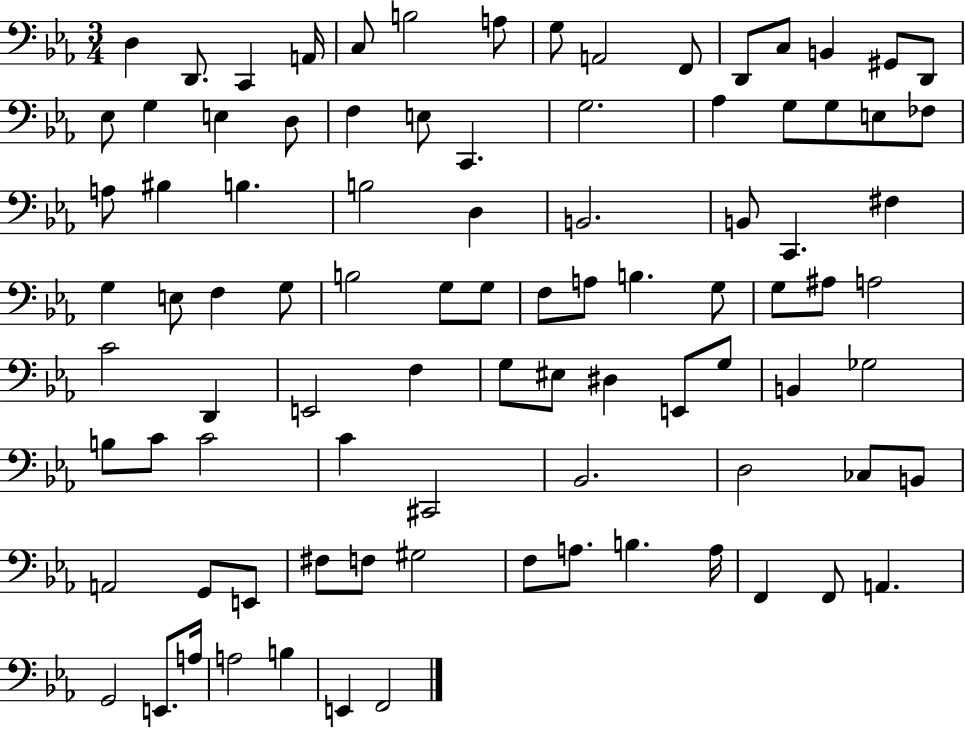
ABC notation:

X:1
T:
M:3/4
L:1/8
K:Eb clef=bass
D,2 D,,3/2 C,,2 =A,,/2 | C, =B,4 =A, | G, =A,,4 F,, | D,, C, =B,,2 ^G,, D,, |
E, G,2 =E,2 D, | F,2 =E, C,,3 | G,6 | A,2 G, G, =E, _F, |
=A, ^B,2 =B,3 | =B,4 D,2 | =B,,6 | =B,, C,,3 ^F,2 |
G,2 =E, F,2 G, | =B,4 G, G, | F, =A, =B,3 G, | G, ^A, =A,4 |
C4 D,,2 | =E,,4 F,2 | G, ^E, ^D,2 =E,, G, | =B,,2 _G,4 |
=B, C C4 | C2 ^C,,4 | B,,6 | D,4 _C, =B,, |
=A,,4 G,, =E,, | ^F, =F, ^G,4 | F, =A,3/2 =B,3 =A,/2 | F,,2 F,, =A,,3 |
G,,4 =E,,3/2 =A,/2 | =A,4 =B,2 | =E,,2 F,,4 |]